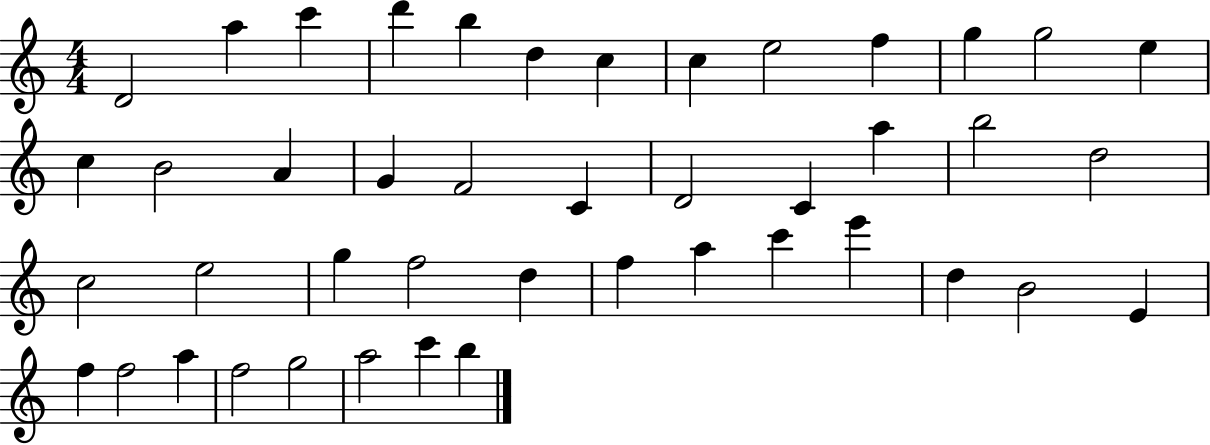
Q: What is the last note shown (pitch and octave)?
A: B5